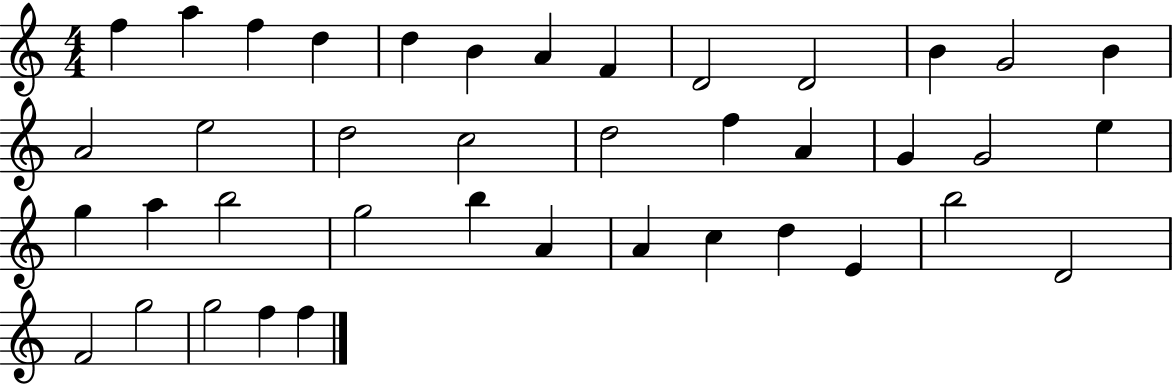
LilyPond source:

{
  \clef treble
  \numericTimeSignature
  \time 4/4
  \key c \major
  f''4 a''4 f''4 d''4 | d''4 b'4 a'4 f'4 | d'2 d'2 | b'4 g'2 b'4 | \break a'2 e''2 | d''2 c''2 | d''2 f''4 a'4 | g'4 g'2 e''4 | \break g''4 a''4 b''2 | g''2 b''4 a'4 | a'4 c''4 d''4 e'4 | b''2 d'2 | \break f'2 g''2 | g''2 f''4 f''4 | \bar "|."
}